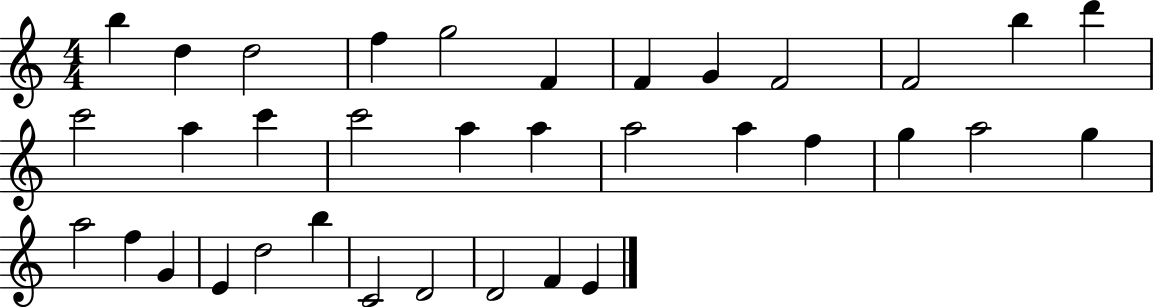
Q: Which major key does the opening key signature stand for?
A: C major